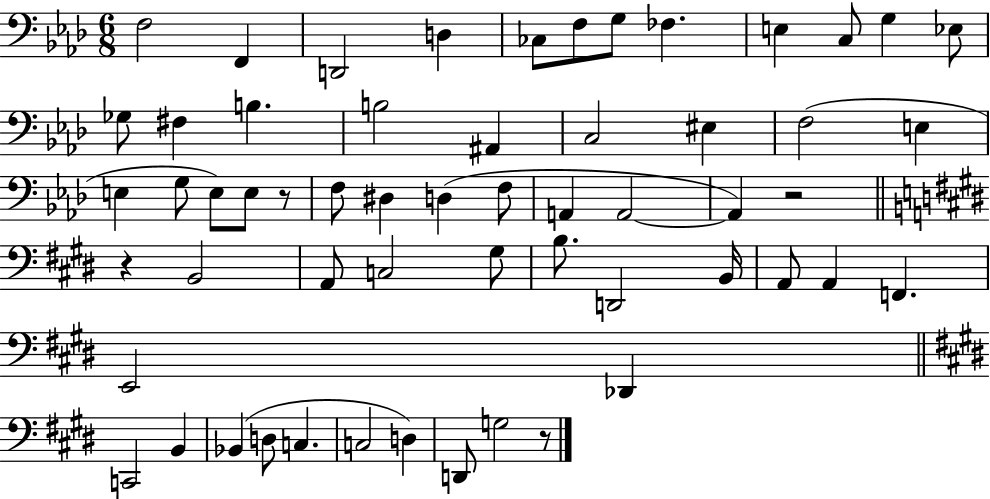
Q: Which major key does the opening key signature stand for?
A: Ab major